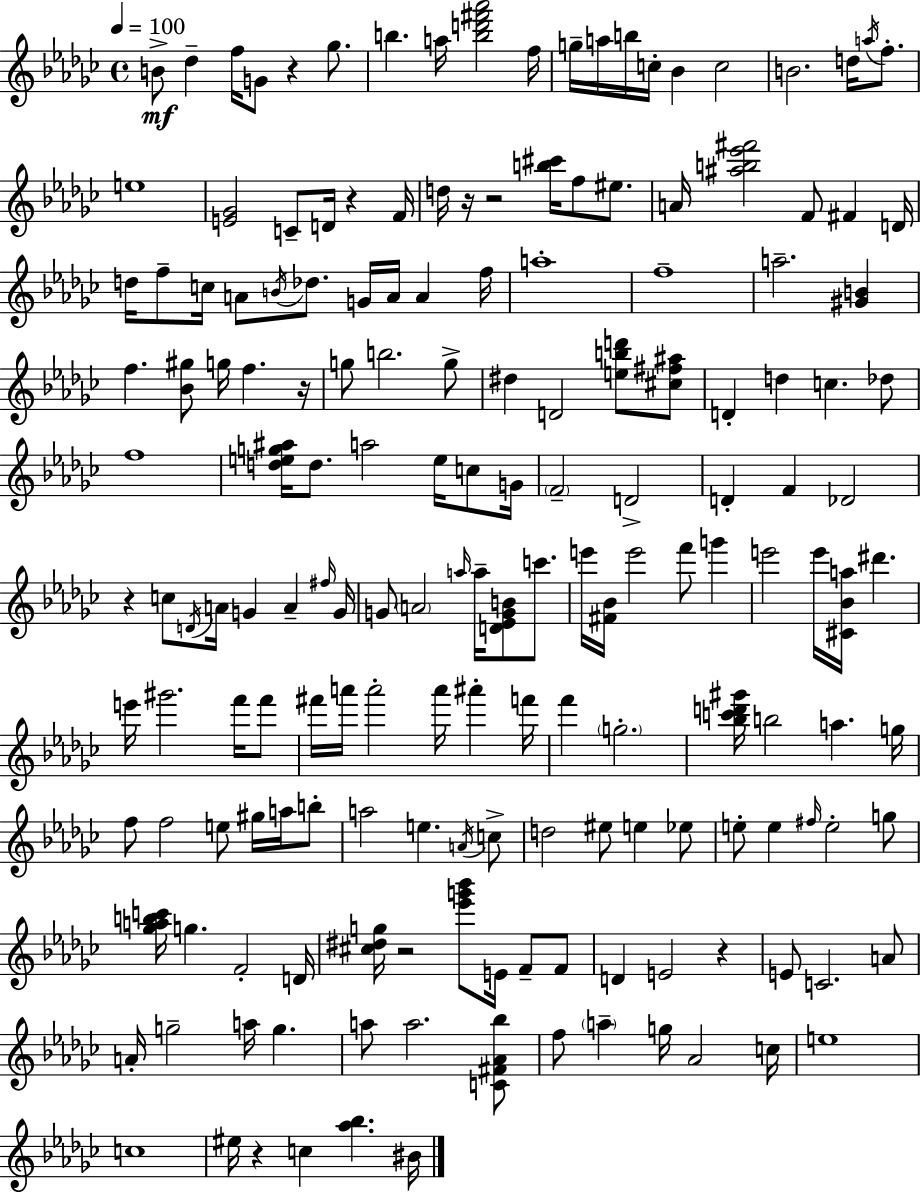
{
  \clef treble
  \time 4/4
  \defaultTimeSignature
  \key ees \minor
  \tempo 4 = 100
  b'8->\mf des''4-- f''16 g'8 r4 ges''8. | b''4. a''16 <b'' d''' fis''' aes'''>2 f''16 | g''16-- a''16 b''16 c''16-. bes'4 c''2 | b'2. d''16 \acciaccatura { a''16 } f''8.-. | \break e''1 | <e' ges'>2 c'8-- d'16 r4 f'16 | d''16 r16 r2 <b'' cis'''>16 f''8 eis''8. | a'16 <ais'' b'' ees''' fis'''>2 f'8 fis'4 d'16 | \break d''16 f''8-- c''16 a'8 \acciaccatura { b'16 } des''8. g'16 a'16 a'4 f''16 | a''1-. | f''1-- | a''2.-- <gis' b'>4 | \break f''4. <bes' gis''>8 g''16 f''4. r16 | g''8 b''2. g''8-> | dis''4 d'2 <e'' b'' d'''>8 <cis'' fis'' ais''>8 | d'4-. d''4 c''4. des''8 | \break f''1 | <d'' e'' g'' ais''>16 d''8. a''2 e''16 c''8 g'16 | \parenthesize f'2-- d'2-> | d'4-. f'4 des'2 | \break r4 c''8 \acciaccatura { d'16 } a'16 g'4 a'4-- \grace { fis''16 } g'16 | g'8 \parenthesize a'2 \grace { a''16 } a''16-- <d' ees' g' b'>8 c'''8. | e'''16 <fis' bes'>16 e'''2 f'''8 g'''4 | e'''2 e'''16 <cis' bes' a''>16 dis'''4. | \break e'''16 gis'''2. f'''16 f'''8 | fis'''16 a'''16 a'''2-. a'''16 ais'''4-. f'''16 | f'''4 \parenthesize g''2.-. | <bes'' c''' d''' gis'''>16 b''2 a''4. g''16 | \break f''8 f''2 e''8 gis''16 a''16 b''8-. | a''2 e''4. \acciaccatura { a'16 } c''8-> | d''2 eis''8 e''4 ees''8 | e''8-. e''4 \grace { fis''16 } e''2-. g''8 | \break <ges'' a'' b'' c'''>16 g''4. f'2-. d'16 | <cis'' dis'' g''>16 r2 <ees''' g''' bes'''>8 e'16 f'8-- f'8 | d'4 e'2 r4 | e'8 c'2. a'8 | \break a'16-. g''2-- a''16 g''4. | a''8 a''2. <c' fis' aes' bes''>8 | f''8 \parenthesize a''4-- g''16 aes'2 c''16 | e''1 | \break c''1 | eis''16 r4 c''4 <aes'' bes''>4. bis'16 | \bar "|."
}